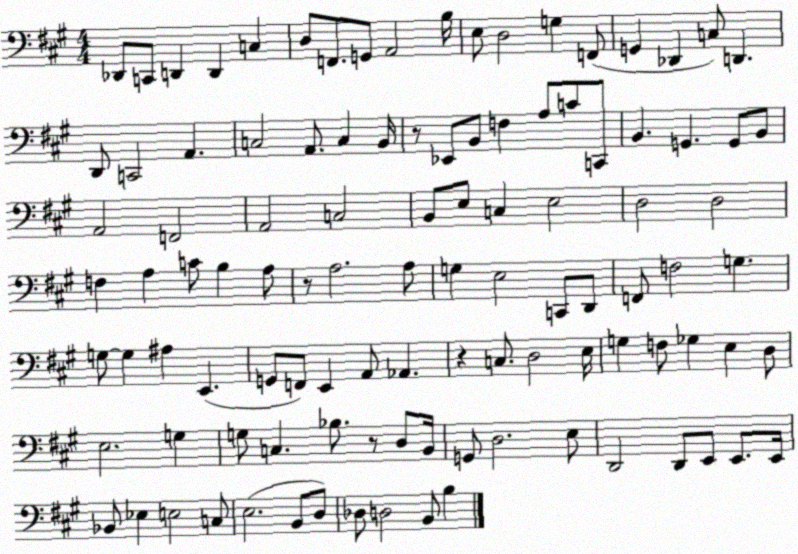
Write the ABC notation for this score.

X:1
T:
M:4/4
L:1/8
K:A clef=bass
_D,, =C,, =D,,2 =D,,2 =C,2 | D, =F,,3/2 =G,, A,,4 B,/2 | E, D,4 =G,2 (=F,, | =G,,2 _D,,2 =C,) =D,,3 |
D,, =C,,4 A,,3 | =C,4 A,,3/2 =C,2 B,,/2 | z _E,, B,, =F,2 A, =C =C,, | B,,3 =G,,3 =G,, B,, |
A,,4 =F,,4 | A,,4 =C,4 | B,, E, =C,2 E,4 | D,4 D,4 |
=F,2 A,2 =C B,2 A, | z A,6 A, | =G,2 E,4 =C,, D,, | =F,, =F,4 =G,3 |
=G,- =G,2 ^A,2 (E,,3 | =G,, =F,,) E,,2 A,, _A,,3 | z2 =C,3/2 D,4 E,/2 | =G,2 =F, _G,2 E,2 D, |
E,6 =G,2 | =G, =C,3 _B,3/2 z D, =B,,/2 | =G,, D,6 E, | D,,4 D,, E,, E,,3/2 E,,/2 |
_B,, _E,2 =E,4 =C, | (E,6 B,, D,) | _D, =D,4 B,, B,2 |]